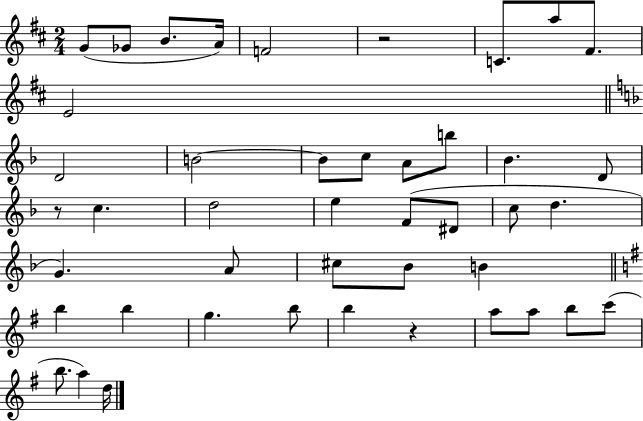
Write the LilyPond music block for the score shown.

{
  \clef treble
  \numericTimeSignature
  \time 2/4
  \key d \major
  g'8( ges'8 b'8. a'16) | f'2 | r2 | c'8. a''8 fis'8. | \break e'2 | \bar "||" \break \key f \major d'2 | b'2~ | b'8 c''8 a'8 b''8 | bes'4. d'8 | \break r8 c''4. | d''2 | e''4 f'8( dis'8 | c''8 d''4. | \break g'4.) a'8 | cis''8 bes'8 b'4 | \bar "||" \break \key e \minor b''4 b''4 | g''4. b''8 | b''4 r4 | a''8 a''8 b''8 c'''8( | \break b''8. a''4) d''16 | \bar "|."
}